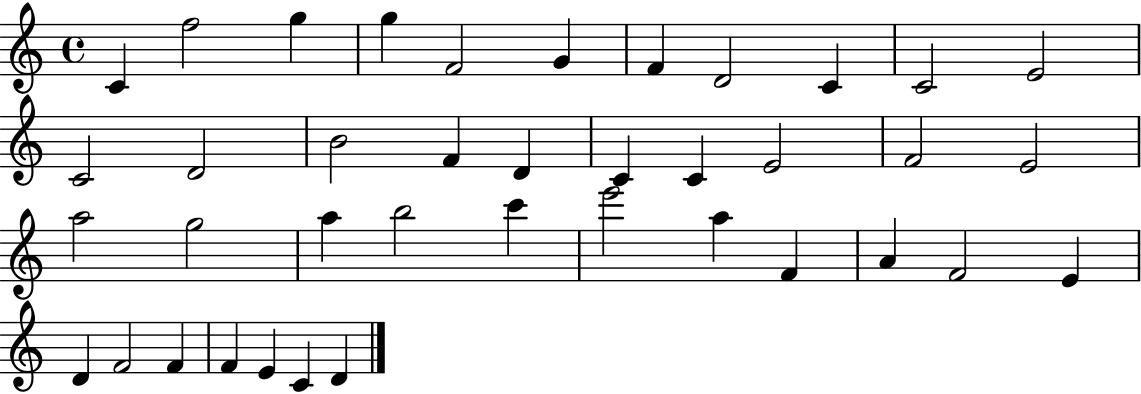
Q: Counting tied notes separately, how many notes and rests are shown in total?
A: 39